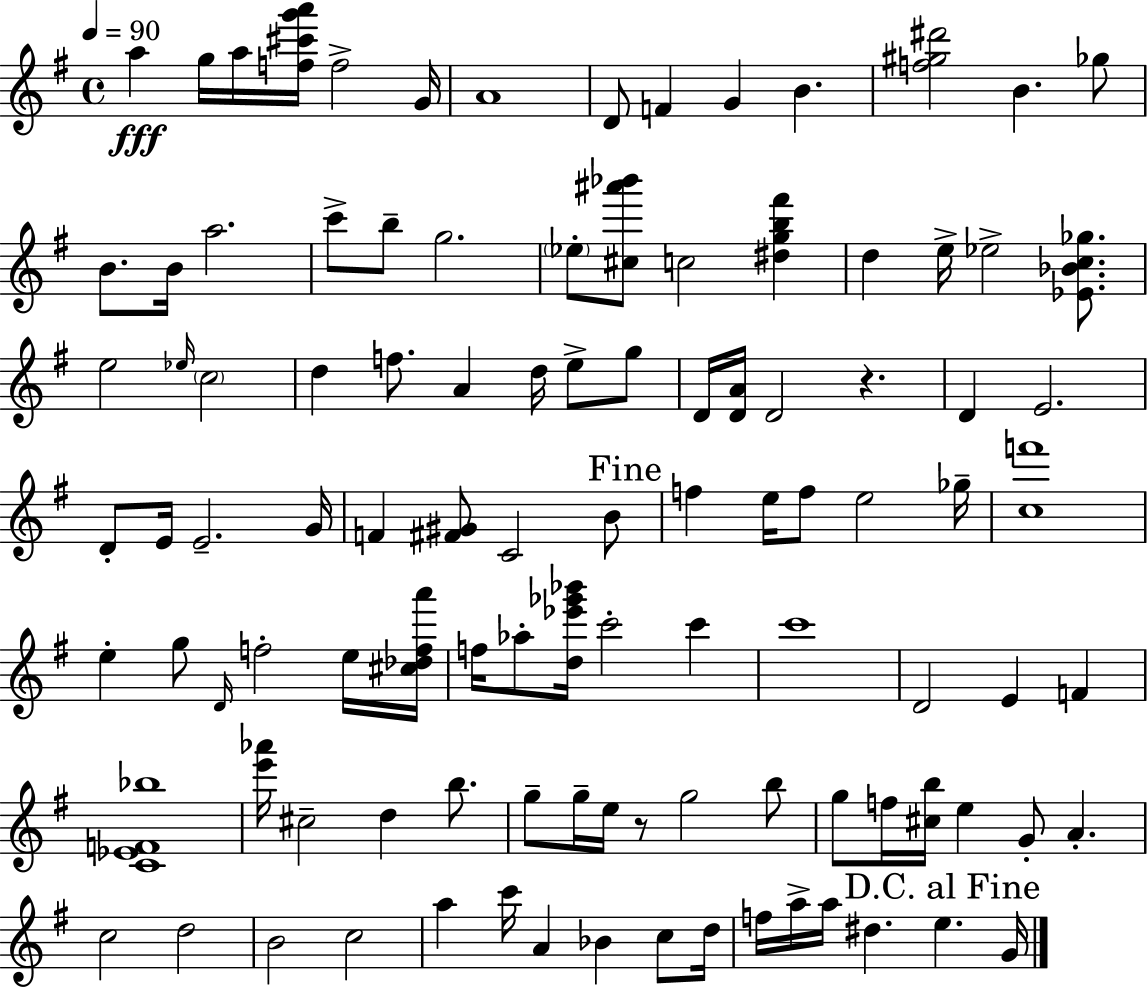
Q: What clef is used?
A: treble